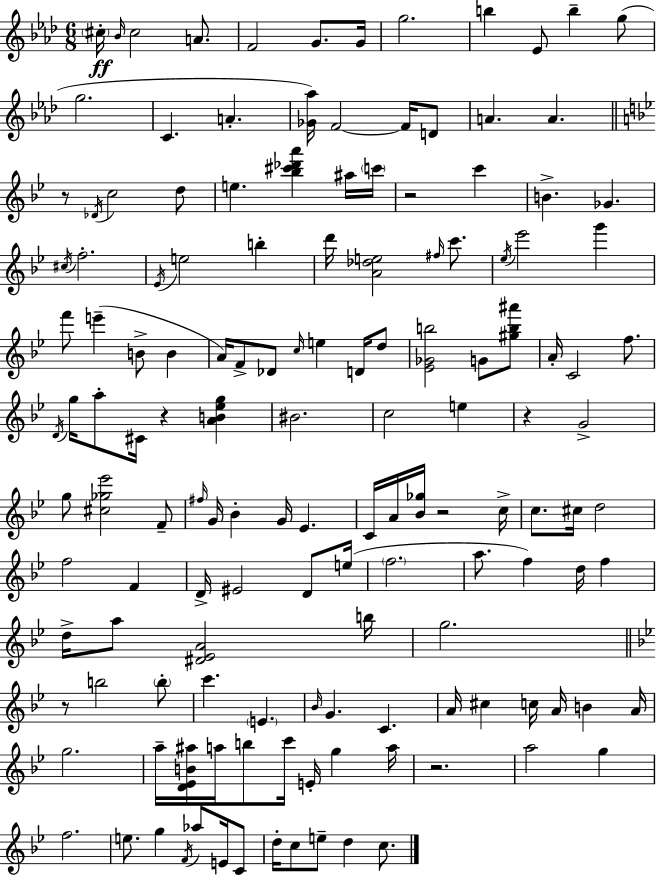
X:1
T:
M:6/8
L:1/8
K:Fm
!ff!.^c/2 {B/2} ^c4 =A3/2 | F4 G3/2 G/2 | g6 | =b2 E !tenuto!=b2 (g |
g6 | C3 .=A3 | [_Ga]/2) F4- F/2 =D | =A3 =A3 ||
K:Gm
z {/_D/2} c4 =d | =e3 [b^c'_d'a']2 ^a/2 =c'/2 | z4 c'2 | !accent!=B3 _G3 |
{/^c/2} .f6 | {/E/2} =e4 .=b2 | d'/2 [A_d=e]4 {^f/2} c'3/2 | {/e/2} e'4 g'2 |
f' (!tenuto!=e'2 !accent!=B =B2 | A/2) !accent!F _D {c/2} =e2 =D/2 =d | [E_G=b]4 =G [^g=b^a'] | .A/2 C4 f3/2 |
{/D/2} g/2 .a ^C/2 z2 [A=Beg]2 | ^B6 | c4 =e2 | z2 !accent!G4 |
g [^c_ge']4 !tenuto!F | {^f/2} G/2 .B2 G/2 E3 | C/2 A/2 [B_g]/2 z4 !accent!c/2 | c3/2 ^c/2 d4 |
f4 F2 | !accent!D/2 ^E4 D (=e/2 | f6 | a3/2 f2) d/2 f2 |
!accent!d/2 a [^DEA]4 =b/2 | g6 ||
K:Bb
z =b4 .=b | c'3 =E3 | {B/2} G3 C3 | A/2 ^c2 =c/2 A/2 =B2 A/2 |
g6 | !tenuto!a/2 [DE=B^a]/2 =a/2 =b c'/2 .=E/2 g2 =a/2 | z6 | a4 g2 |
f6 | =e3/2 g2 {/F/2} _a =E/2 C | .d/2 c !tenuto!=e d2 c3/2 |]